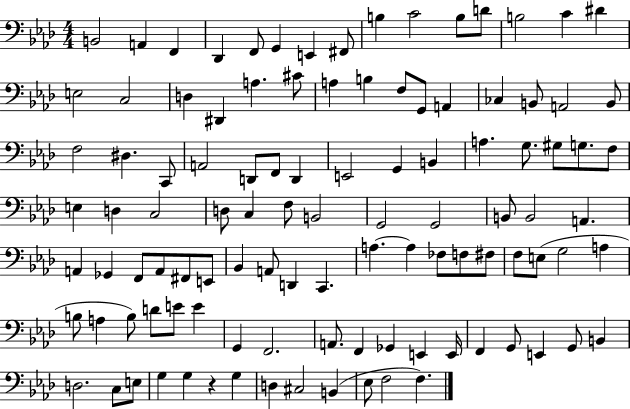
{
  \clef bass
  \numericTimeSignature
  \time 4/4
  \key aes \major
  b,2 a,4 f,4 | des,4 f,8 g,4 e,4 fis,8 | b4 c'2 b8 d'8 | b2 c'4 dis'4 | \break e2 c2 | d4 dis,4 a4. cis'8 | a4 b4 f8 g,8 a,4 | ces4 b,8 a,2 b,8 | \break f2 dis4. c,8 | a,2 d,8 f,8 d,4 | e,2 g,4 b,4 | a4. g8. gis8 g8. f8 | \break e4 d4 c2 | d8 c4 f8 b,2 | g,2 g,2 | b,8 b,2 a,4. | \break a,4 ges,4 f,8 a,8 fis,8 e,8 | bes,4 a,8 d,4 c,4. | a4.~ a4 fes8 f8 fis8 | f8 e8( g2 a4 | \break b8 a4 b8) d'8 e'8 e'4 | g,4 f,2. | a,8. f,4 ges,4 e,4 e,16 | f,4 g,8 e,4 g,8 b,4 | \break d2. c8 e8 | g4 g4 r4 g4 | d4 cis2 b,4( | ees8 f2 f4.) | \break \bar "|."
}